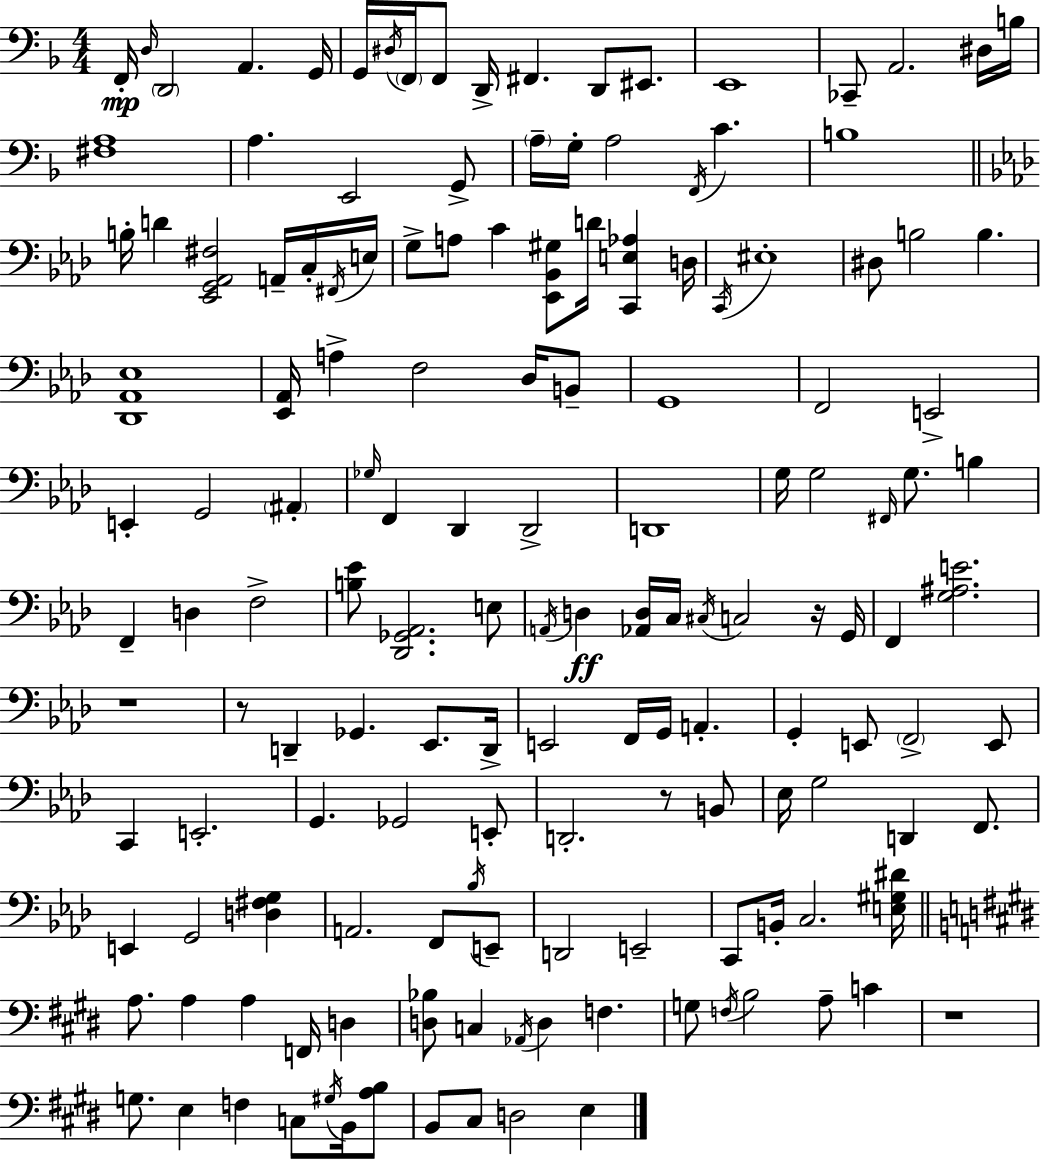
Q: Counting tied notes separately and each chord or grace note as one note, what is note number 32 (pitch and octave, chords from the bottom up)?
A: A2